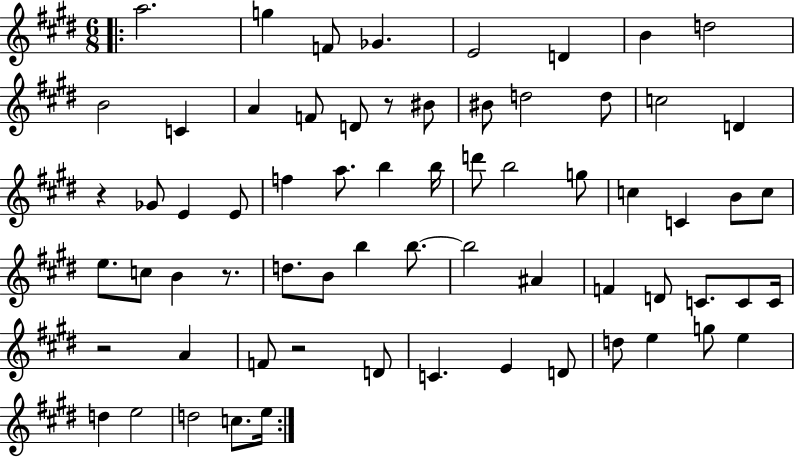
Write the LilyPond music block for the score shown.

{
  \clef treble
  \numericTimeSignature
  \time 6/8
  \key e \major
  \repeat volta 2 { \bar ".|:" a''2. | g''4 f'8 ges'4. | e'2 d'4 | b'4 d''2 | \break b'2 c'4 | a'4 f'8 d'8 r8 bis'8 | bis'8 d''2 d''8 | c''2 d'4 | \break r4 ges'8 e'4 e'8 | f''4 a''8. b''4 b''16 | d'''8 b''2 g''8 | c''4 c'4 b'8 c''8 | \break e''8. c''8 b'4 r8. | d''8. b'8 b''4 b''8.~ | b''2 ais'4 | f'4 d'8 c'8. c'8 c'16 | \break r2 a'4 | f'8 r2 d'8 | c'4. e'4 d'8 | d''8 e''4 g''8 e''4 | \break d''4 e''2 | d''2 c''8. e''16 | }
}